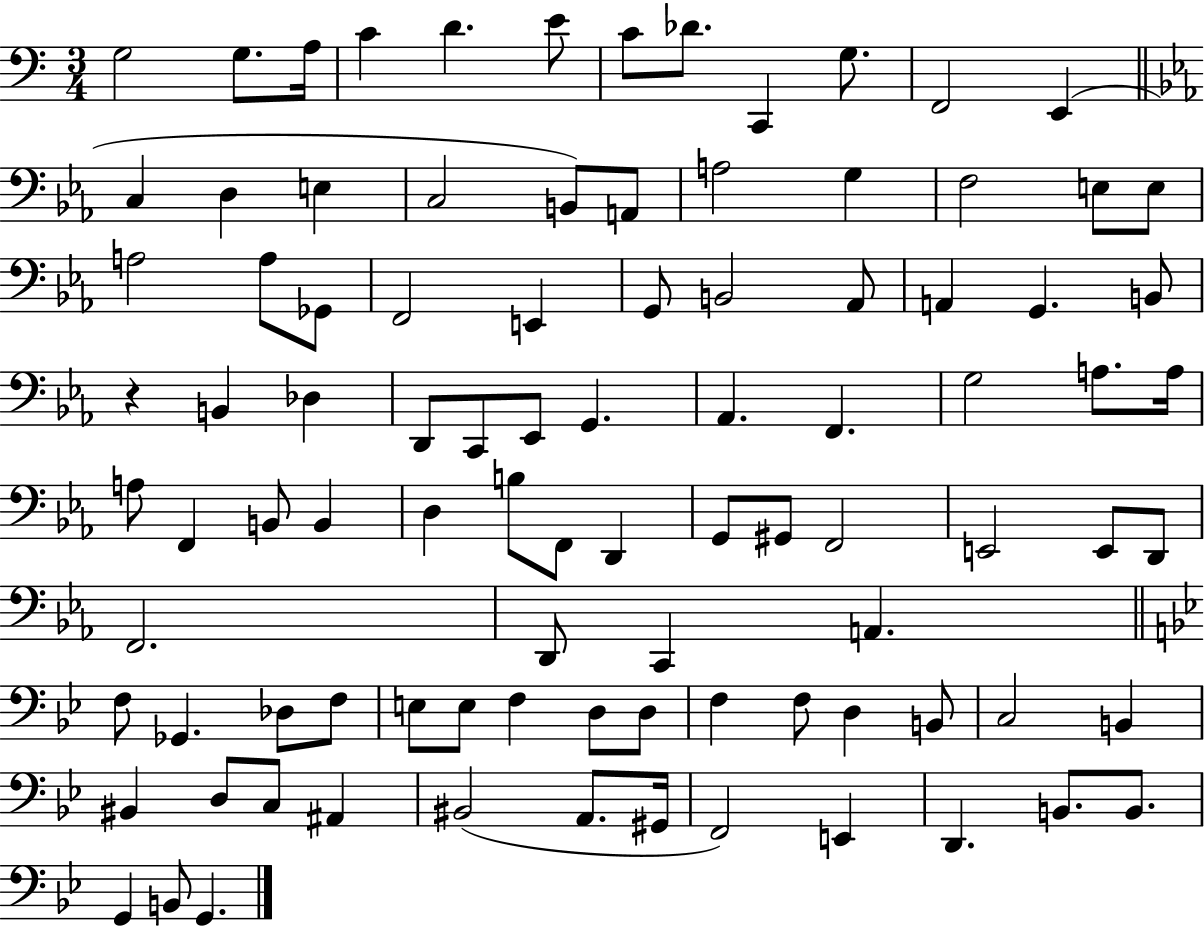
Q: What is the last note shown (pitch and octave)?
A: G2